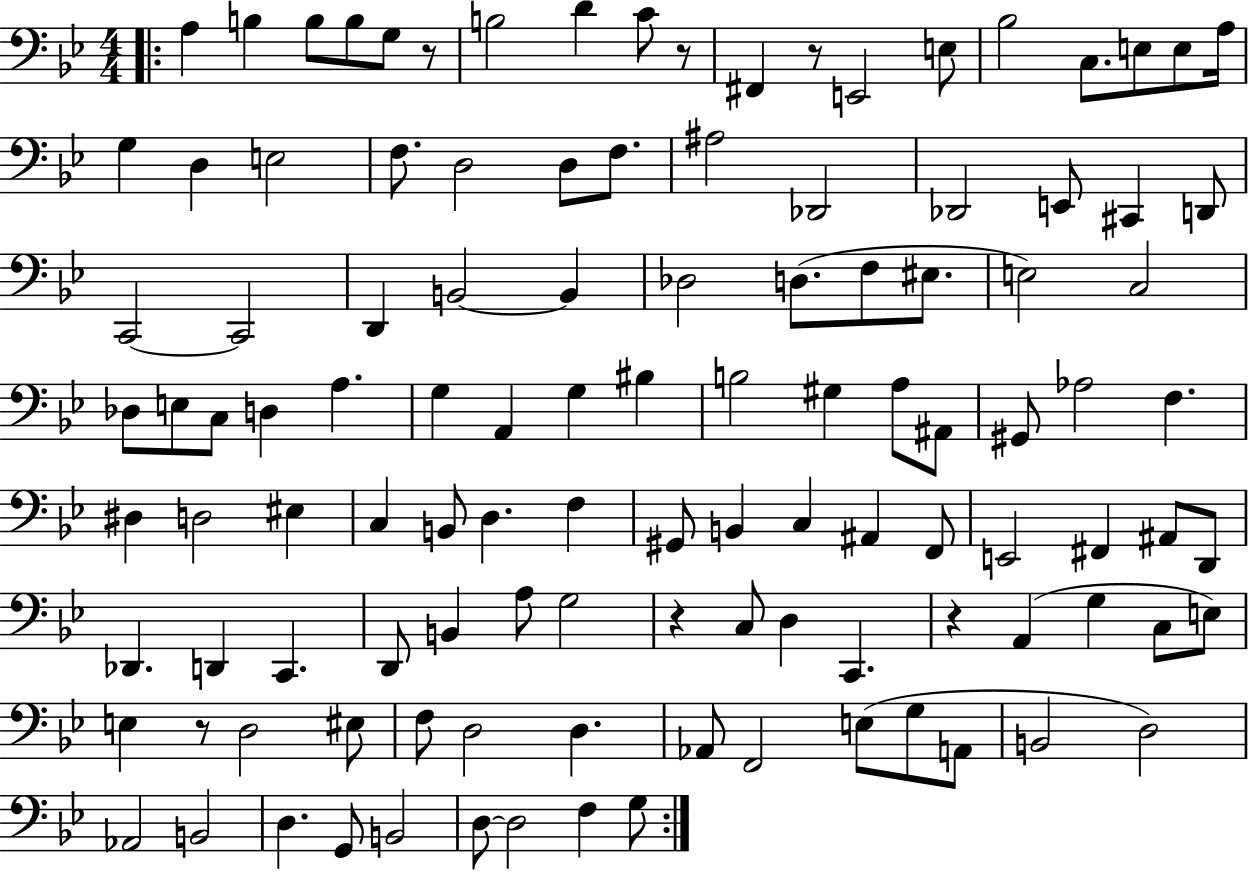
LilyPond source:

{
  \clef bass
  \numericTimeSignature
  \time 4/4
  \key bes \major
  \repeat volta 2 { \bar ".|:" a4 b4 b8 b8 g8 r8 | b2 d'4 c'8 r8 | fis,4 r8 e,2 e8 | bes2 c8. e8 e8 a16 | \break g4 d4 e2 | f8. d2 d8 f8. | ais2 des,2 | des,2 e,8 cis,4 d,8 | \break c,2~ c,2 | d,4 b,2~ b,4 | des2 d8.( f8 eis8. | e2) c2 | \break des8 e8 c8 d4 a4. | g4 a,4 g4 bis4 | b2 gis4 a8 ais,8 | gis,8 aes2 f4. | \break dis4 d2 eis4 | c4 b,8 d4. f4 | gis,8 b,4 c4 ais,4 f,8 | e,2 fis,4 ais,8 d,8 | \break des,4. d,4 c,4. | d,8 b,4 a8 g2 | r4 c8 d4 c,4. | r4 a,4( g4 c8 e8) | \break e4 r8 d2 eis8 | f8 d2 d4. | aes,8 f,2 e8( g8 a,8 | b,2 d2) | \break aes,2 b,2 | d4. g,8 b,2 | d8~ d2 f4 g8 | }
}